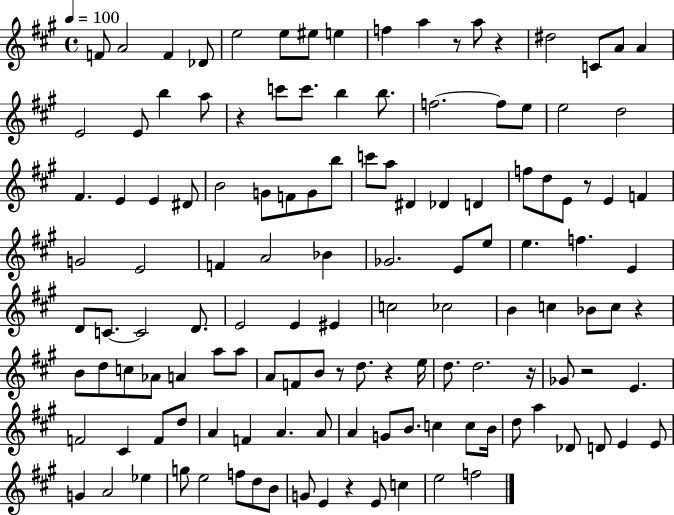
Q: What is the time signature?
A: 4/4